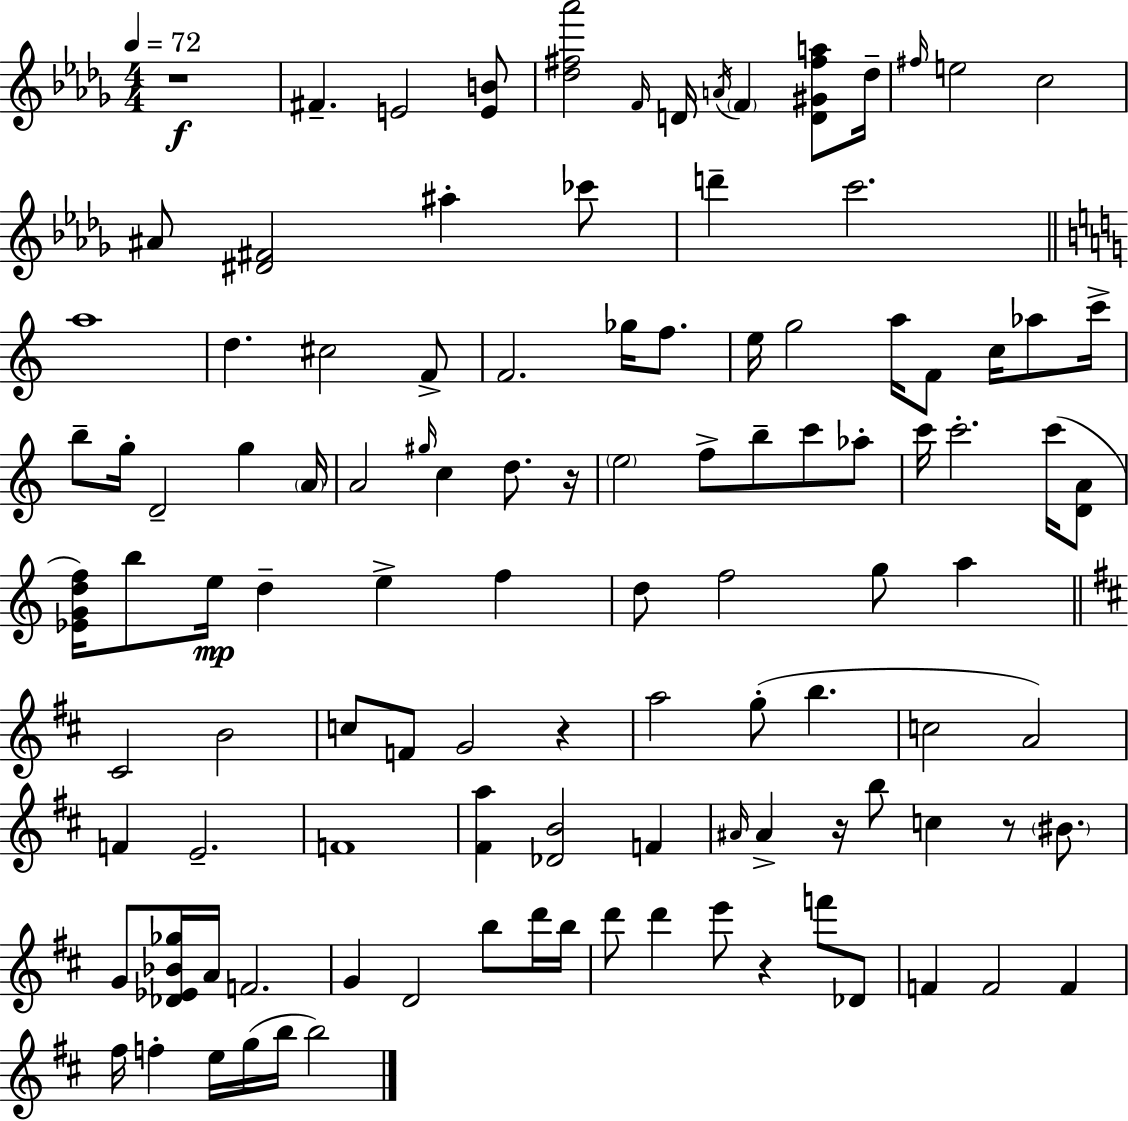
X:1
T:
M:4/4
L:1/8
Q:1/4=72
K:Bbm
!f!z8 | !tenuto!^F3 =E4 [=E=B] | [d^fa']4 {=F/2} =D/2 {/=A/2} =F2 [=D^G^f=a] !tenuto!_d/2 | {^f/2} =e4 c4 |
^A [^D^F]4 .^a2 _c' | !tenuto!=d'2 c'6 ||
K:C
a8 | d3 ^c4 !accent!F | F6 _g/2 f3/2 | e/2 g4 a/2 F c/2 _a !accent!c'/2 |
!tenuto!b .g/2 !tenuto!D4 g2 A/2 | A4 {^g/2} c2 d3/2 z/2 | e4 !accent!f !tenuto!b c' ._a | c'/2 .c'6 (c'/2 [DA] |
[_EGdf]/2) b !mp!=e/2 !tenuto!d2 !accent!=e2 f2 | d f4 g a2 ||
K:Bm
C4 B4 | =c =F G4 z2 | a4 (.g b3 | =c4 A4) |
=F2 !tenuto!E6 | =F8 | [Fa]2 [_DB]4 =F2 | {^A/2} !accent!^A2 z/2 b =c2 z ^B3/2 |
G [_D_E_B_g]/2 A/2 =F6 | G2 D4 b d'/2 b/2 | d' d'2 e' z2 =f' _D | =F2 =F4 =F2 |
f/2 .=f2 e/2 (g/2 b/2 b4) |]